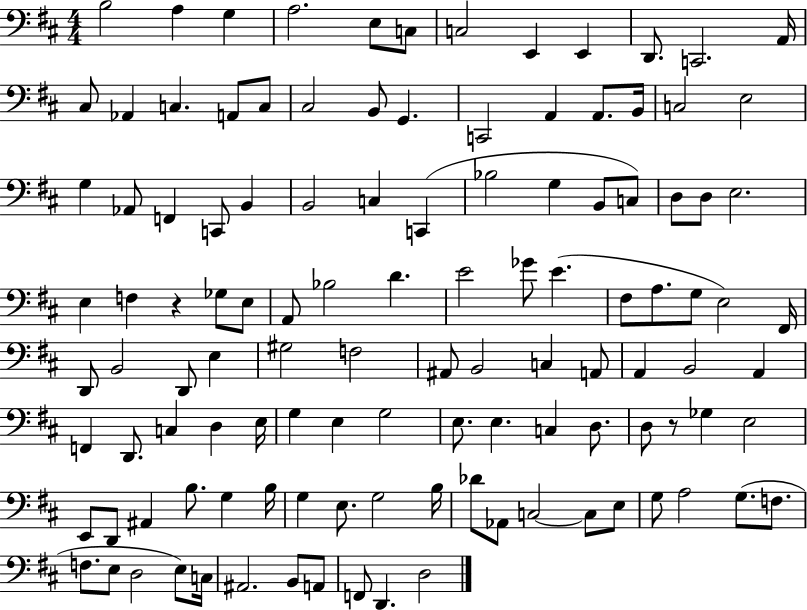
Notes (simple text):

B3/h A3/q G3/q A3/h. E3/e C3/e C3/h E2/q E2/q D2/e. C2/h. A2/s C#3/e Ab2/q C3/q. A2/e C3/e C#3/h B2/e G2/q. C2/h A2/q A2/e. B2/s C3/h E3/h G3/q Ab2/e F2/q C2/e B2/q B2/h C3/q C2/q Bb3/h G3/q B2/e C3/e D3/e D3/e E3/h. E3/q F3/q R/q Gb3/e E3/e A2/e Bb3/h D4/q. E4/h Gb4/e E4/q. F#3/e A3/e. G3/e E3/h F#2/s D2/e B2/h D2/e E3/q G#3/h F3/h A#2/e B2/h C3/q A2/e A2/q B2/h A2/q F2/q D2/e. C3/q D3/q E3/s G3/q E3/q G3/h E3/e. E3/q. C3/q D3/e. D3/e R/e Gb3/q E3/h E2/e D2/e A#2/q B3/e. G3/q B3/s G3/q E3/e. G3/h B3/s Db4/e Ab2/e C3/h C3/e E3/e G3/e A3/h G3/e. F3/e. F3/e. E3/e D3/h E3/e C3/s A#2/h. B2/e A2/e F2/e D2/q. D3/h